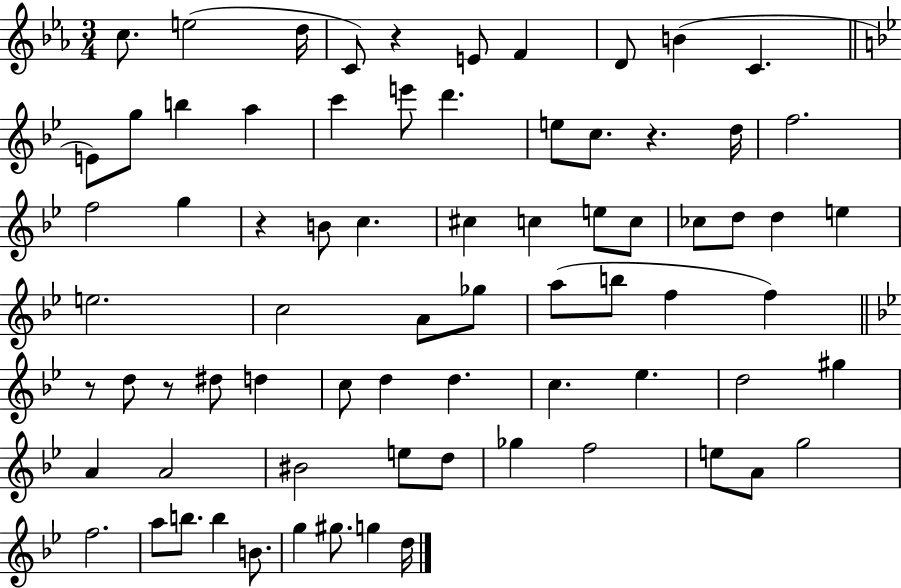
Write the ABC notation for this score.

X:1
T:
M:3/4
L:1/8
K:Eb
c3/2 (=e4 d/2 | C) z2 =E F2 | D (=B2 C3 ||
K:Bb
=E) g =b2 a2 | c'2 =e' d'3 | =e c3/2 z3 d/2 | f6 |
f4 g2 | z2 =B c3 | ^c2 =c2 =e =c | _c d d2 =e2 |
=e6 | c4 A _g | (a =b f2 f2) ||
K:Bb
z d z ^d =d2 | c d2 d3 | c3 e3 | d4 ^g2 |
A2 A4 | ^B4 =e d | _g2 f4 | =e A g4 |
f6 | a =b3/2 =b2 =B3/2 | g2 ^g3/2 =g2 d/2 |]